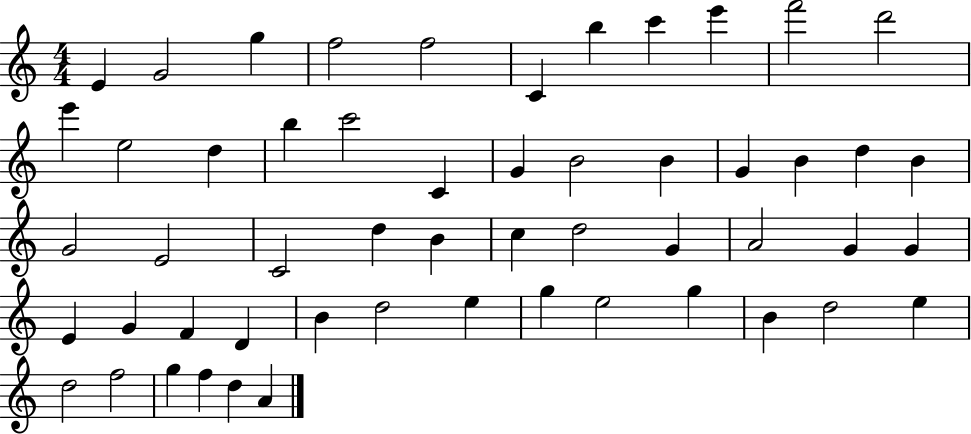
{
  \clef treble
  \numericTimeSignature
  \time 4/4
  \key c \major
  e'4 g'2 g''4 | f''2 f''2 | c'4 b''4 c'''4 e'''4 | f'''2 d'''2 | \break e'''4 e''2 d''4 | b''4 c'''2 c'4 | g'4 b'2 b'4 | g'4 b'4 d''4 b'4 | \break g'2 e'2 | c'2 d''4 b'4 | c''4 d''2 g'4 | a'2 g'4 g'4 | \break e'4 g'4 f'4 d'4 | b'4 d''2 e''4 | g''4 e''2 g''4 | b'4 d''2 e''4 | \break d''2 f''2 | g''4 f''4 d''4 a'4 | \bar "|."
}